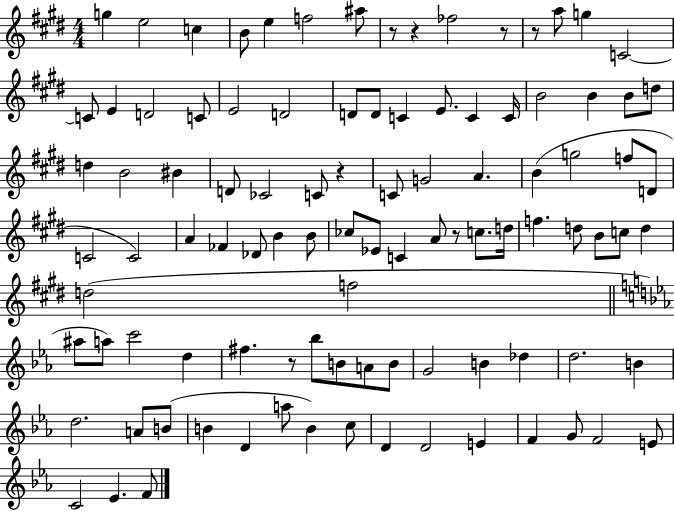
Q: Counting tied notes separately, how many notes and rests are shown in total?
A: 99